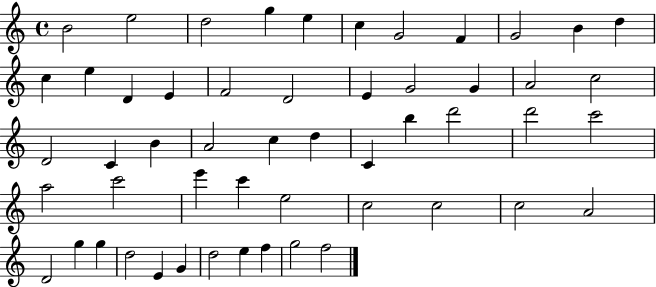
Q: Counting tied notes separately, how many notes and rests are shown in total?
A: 53